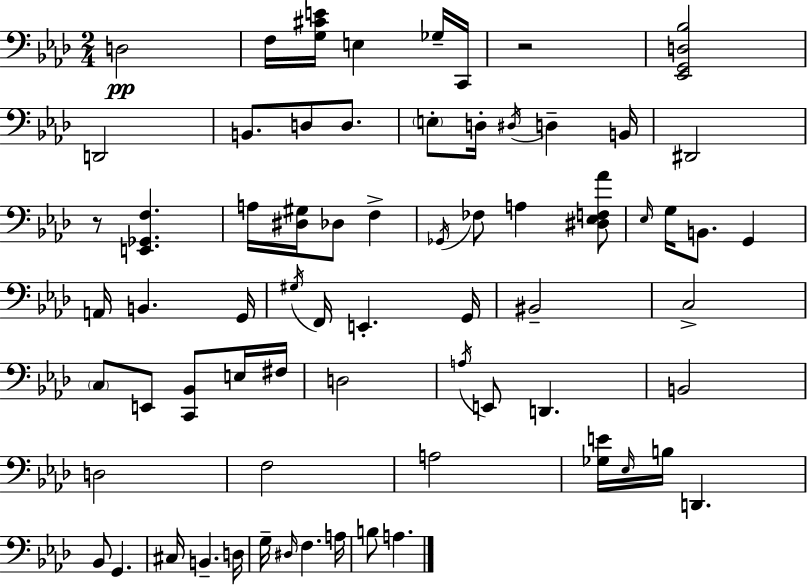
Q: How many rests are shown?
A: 2